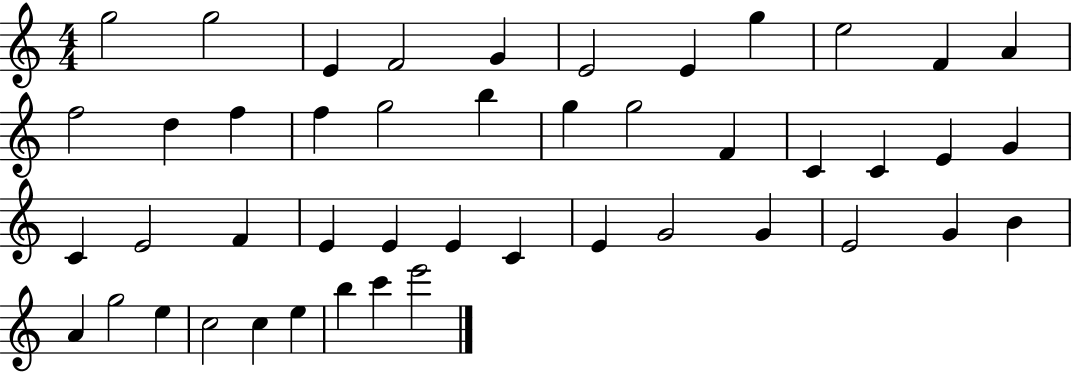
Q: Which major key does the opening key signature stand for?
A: C major